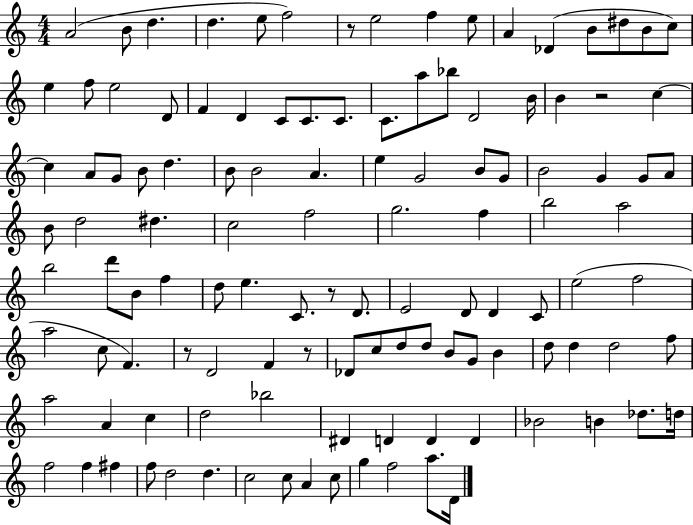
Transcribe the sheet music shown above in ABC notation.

X:1
T:
M:4/4
L:1/8
K:C
(A4 B d3 | d3 e f4) | z e4 f2 e | A2 (_D2 B ^d B c) |
e2 f e4 D | F2 D2 C C3/2 C3/2 | C3/2 a _b D4 =B/2 | B2 z4 c2- |
c2 A G B d3 | B B4 A3 | e2 G4 B G | B4 G2 G A |
B d4 ^d3 | c4 f4 | g6 f2 | b4 a4 |
b4 d' B f2 | d e3 C3/2 z D3/2 | E4 D D2 C | (e4 f4 |
a4 c F3) | z D4 F2 z | _D c =d =d B G B2 | d d2 d4 f |
a4 A2 c2 | d4 _b4 | ^D2 =D2 =D2 =D2 | _B4 =B2 _d3/2 =d/2 |
f4 f2 ^f2 | f d4 d3 | c4 c A2 c | g2 f4 a3/2 D/2 |]